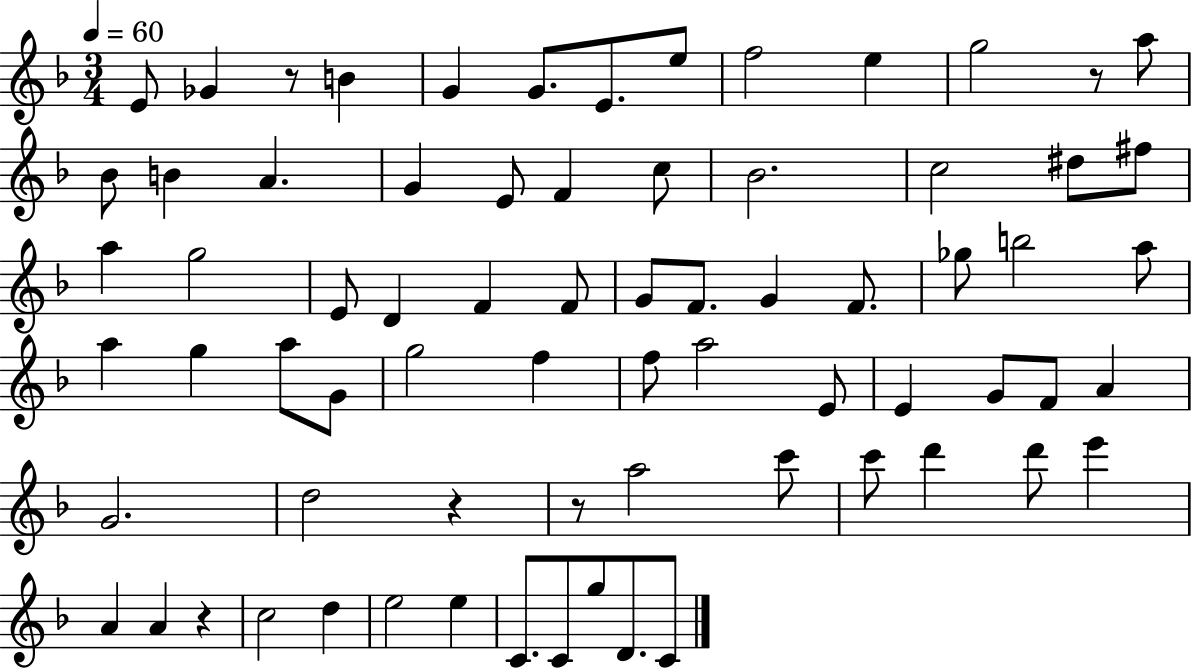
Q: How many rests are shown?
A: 5